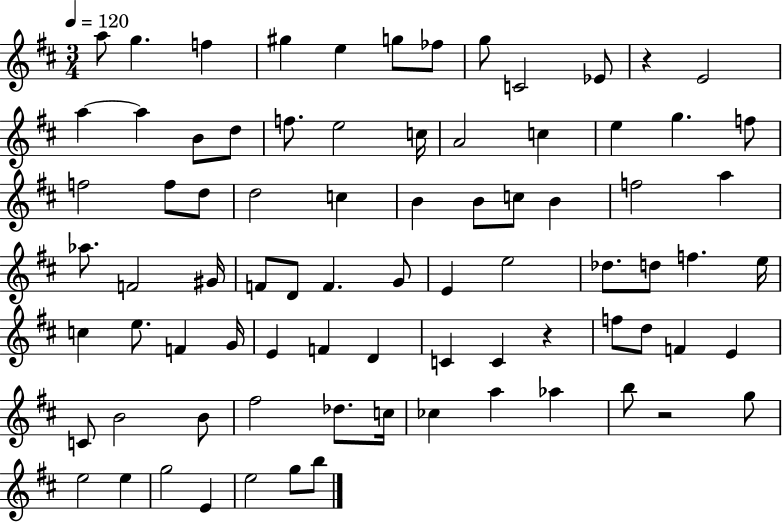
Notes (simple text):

A5/e G5/q. F5/q G#5/q E5/q G5/e Fb5/e G5/e C4/h Eb4/e R/q E4/h A5/q A5/q B4/e D5/e F5/e. E5/h C5/s A4/h C5/q E5/q G5/q. F5/e F5/h F5/e D5/e D5/h C5/q B4/q B4/e C5/e B4/q F5/h A5/q Ab5/e. F4/h G#4/s F4/e D4/e F4/q. G4/e E4/q E5/h Db5/e. D5/e F5/q. E5/s C5/q E5/e. F4/q G4/s E4/q F4/q D4/q C4/q C4/q R/q F5/e D5/e F4/q E4/q C4/e B4/h B4/e F#5/h Db5/e. C5/s Cb5/q A5/q Ab5/q B5/e R/h G5/e E5/h E5/q G5/h E4/q E5/h G5/e B5/e